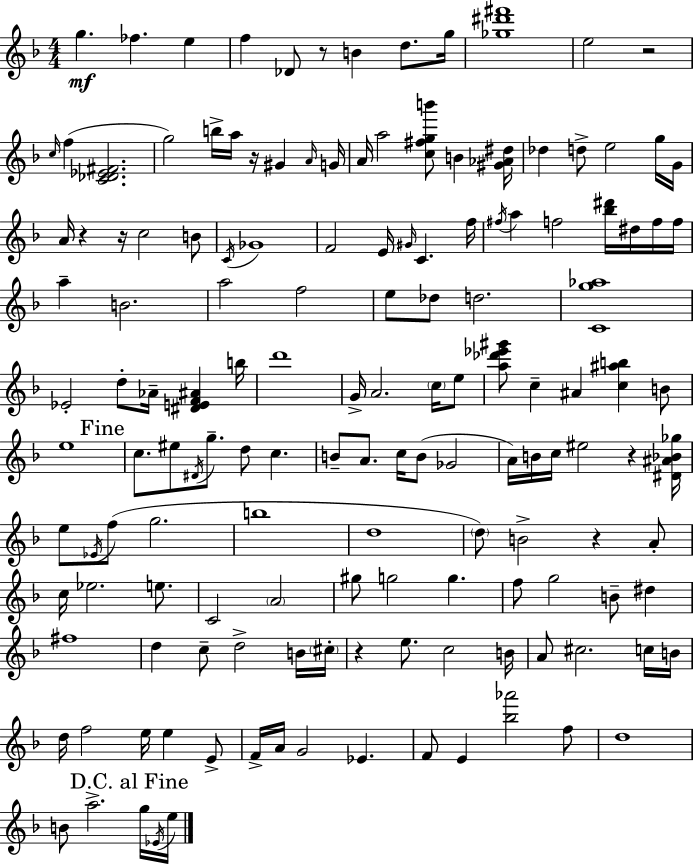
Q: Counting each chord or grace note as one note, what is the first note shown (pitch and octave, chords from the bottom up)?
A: G5